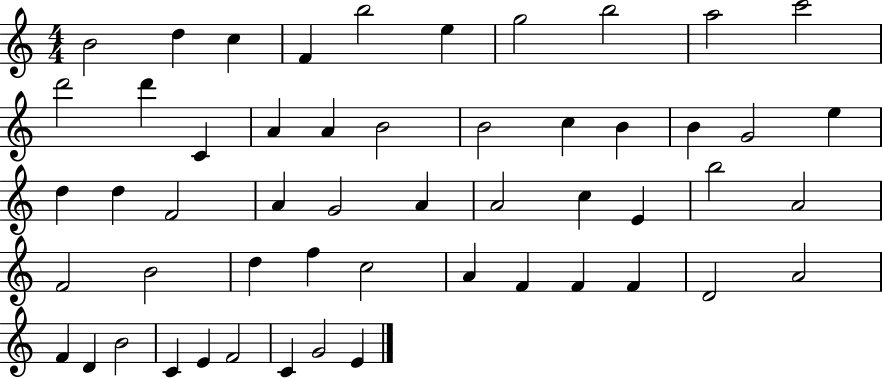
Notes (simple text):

B4/h D5/q C5/q F4/q B5/h E5/q G5/h B5/h A5/h C6/h D6/h D6/q C4/q A4/q A4/q B4/h B4/h C5/q B4/q B4/q G4/h E5/q D5/q D5/q F4/h A4/q G4/h A4/q A4/h C5/q E4/q B5/h A4/h F4/h B4/h D5/q F5/q C5/h A4/q F4/q F4/q F4/q D4/h A4/h F4/q D4/q B4/h C4/q E4/q F4/h C4/q G4/h E4/q